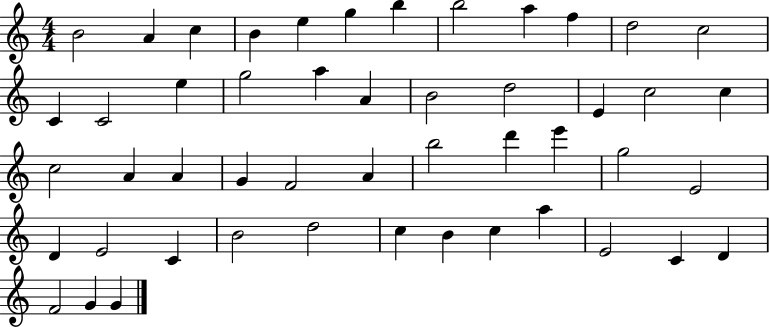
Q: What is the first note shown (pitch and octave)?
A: B4